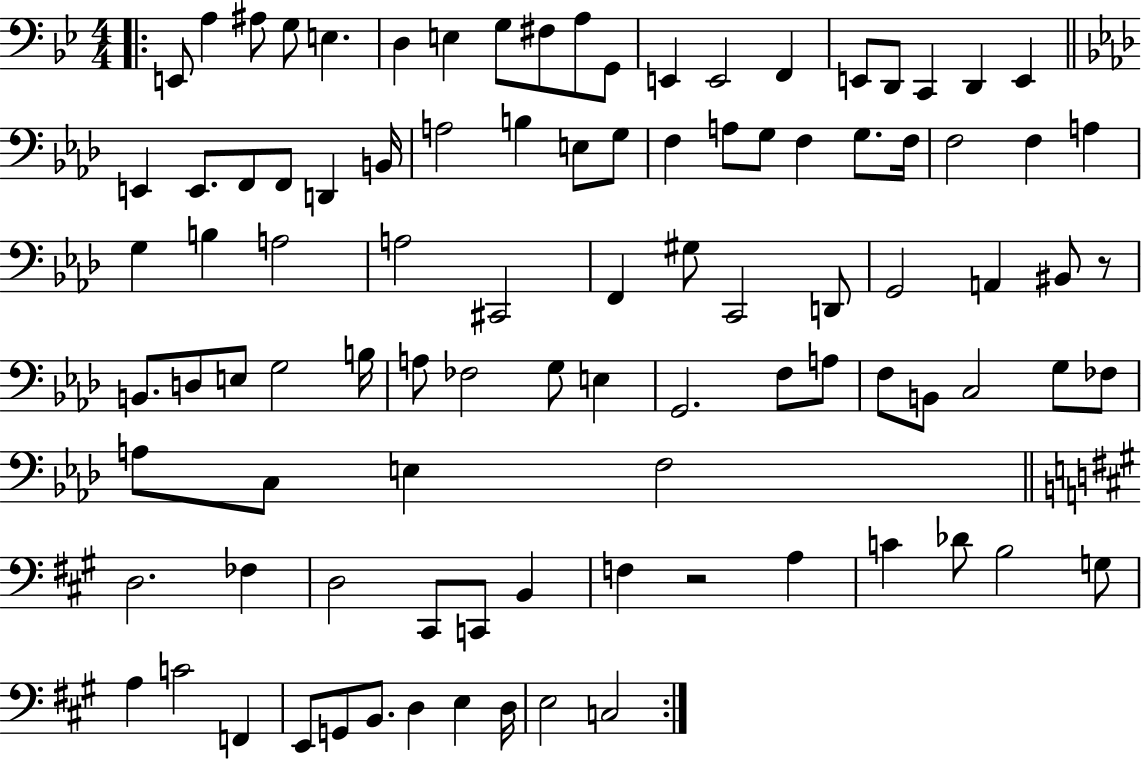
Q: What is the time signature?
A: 4/4